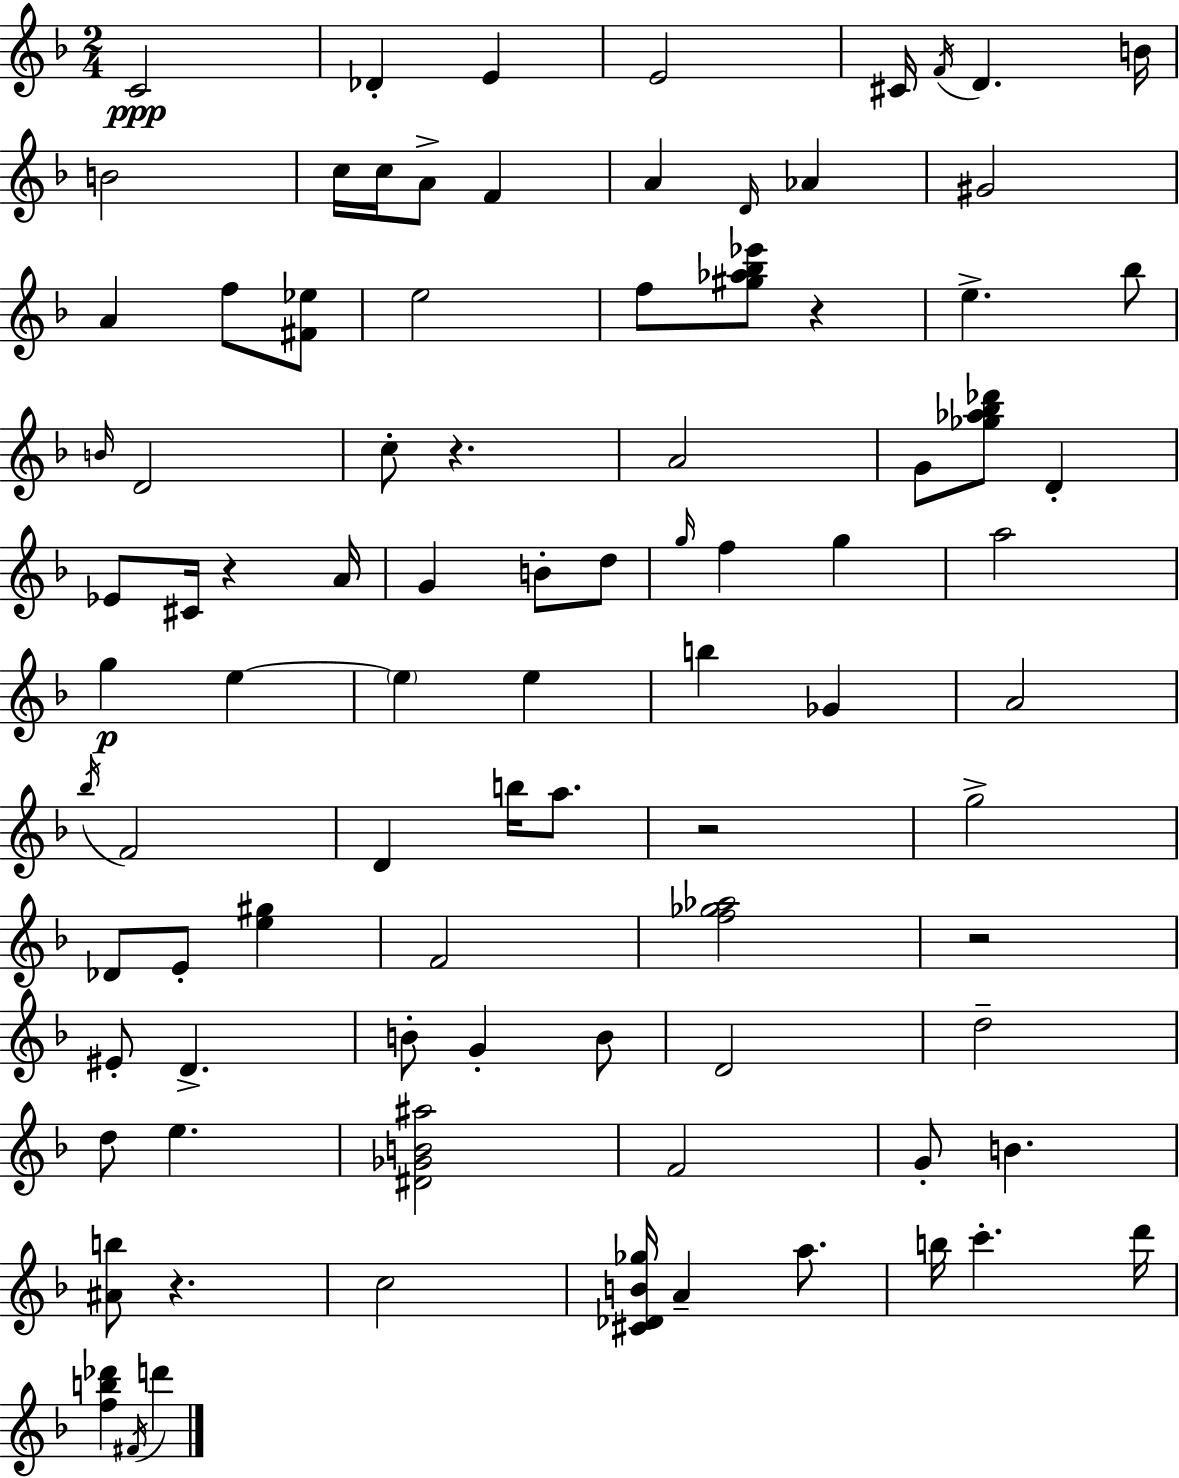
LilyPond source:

{
  \clef treble
  \numericTimeSignature
  \time 2/4
  \key f \major
  c'2\ppp | des'4-. e'4 | e'2 | cis'16 \acciaccatura { f'16 } d'4. b'16 | \break b'2 | c''16 c''16 a'8-> f'4 | a'4 \grace { d'16 } aes'4 | gis'2 | \break a'4 f''8 <fis' ees''>8 | e''2 | f''8 <gis'' aes'' bes'' ees'''>8 r4 | e''4.-> bes''8 | \break \grace { b'16 } d'2 | c''8-. r4. | a'2 | g'8 <ges'' aes'' bes'' des'''>8 d'4-. | \break ees'8 cis'16 r4 a'16 | g'4 b'8-. d''8 | \grace { g''16 } f''4 g''4 | a''2 | \break g''4\p e''4~ | \parenthesize e''4 e''4 | b''4 ges'4 | a'2 | \break \acciaccatura { bes''16 } f'2 | d'4 b''16 a''8. | r2 | g''2-> | \break des'8 e'8-. <e'' gis''>4 | f'2 | <f'' ges'' aes''>2 | r2 | \break eis'8-. d'4.-> | b'8-. g'4-. b'8 | d'2 | d''2-- | \break d''8 e''4. | <dis' ges' b' ais''>2 | f'2 | g'8-. b'4. | \break <ais' b''>8 r4. | c''2 | <cis' des' b' ges''>16 a'4-- a''8. | b''16 c'''4.-. d'''16 | \break <f'' b'' des'''>4 \acciaccatura { fis'16 } d'''4 | \bar "|."
}